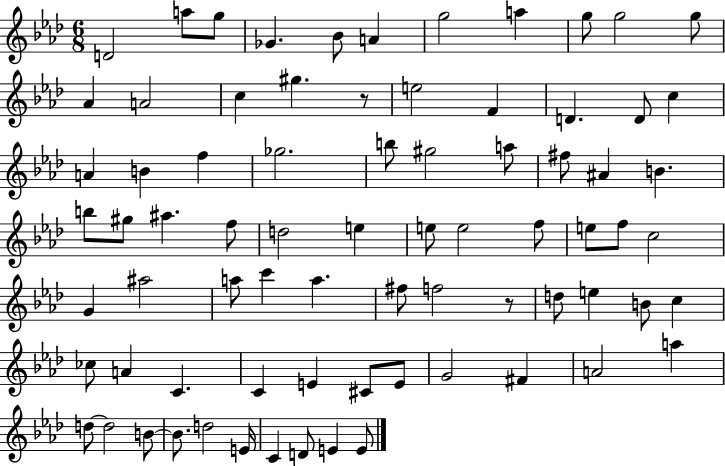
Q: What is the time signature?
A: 6/8